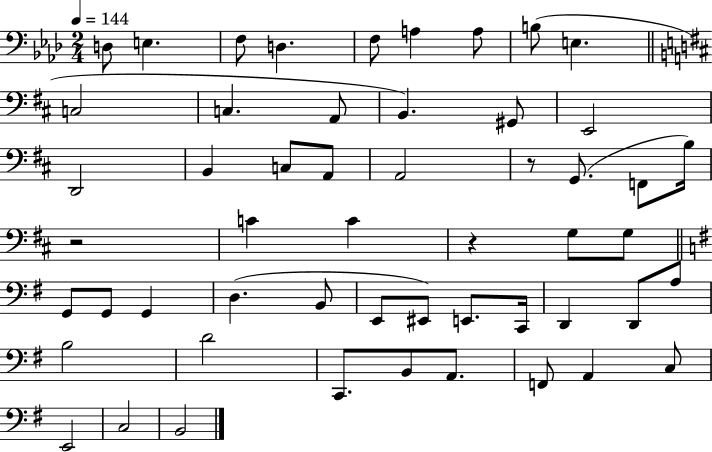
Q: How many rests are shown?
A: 3